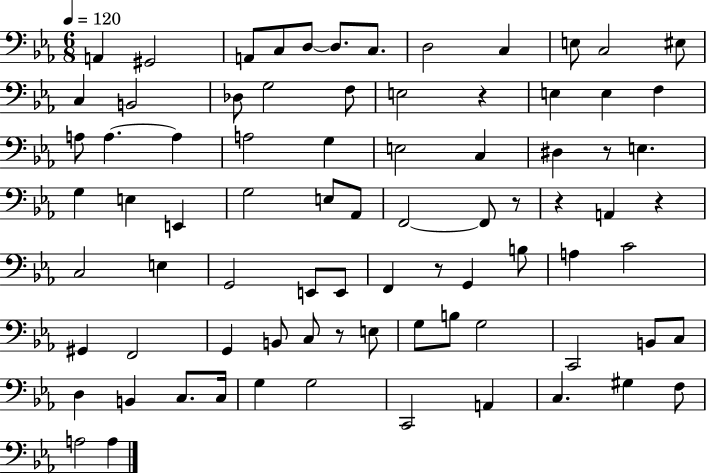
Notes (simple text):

A2/q G#2/h A2/e C3/e D3/e D3/e. C3/e. D3/h C3/q E3/e C3/h E#3/e C3/q B2/h Db3/e G3/h F3/e E3/h R/q E3/q E3/q F3/q A3/e A3/q. A3/q A3/h G3/q E3/h C3/q D#3/q R/e E3/q. G3/q E3/q E2/q G3/h E3/e Ab2/e F2/h F2/e R/e R/q A2/q R/q C3/h E3/q G2/h E2/e E2/e F2/q R/e G2/q B3/e A3/q C4/h G#2/q F2/h G2/q B2/e C3/e R/e E3/e G3/e B3/e G3/h C2/h B2/e C3/e D3/q B2/q C3/e. C3/s G3/q G3/h C2/h A2/q C3/q. G#3/q F3/e A3/h A3/q